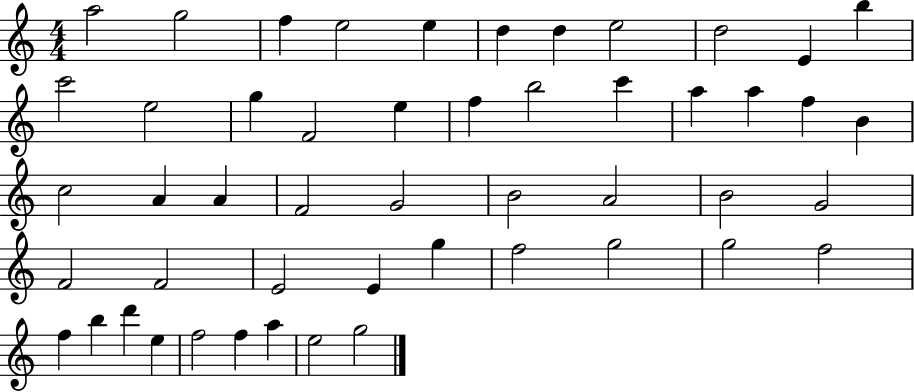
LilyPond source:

{
  \clef treble
  \numericTimeSignature
  \time 4/4
  \key c \major
  a''2 g''2 | f''4 e''2 e''4 | d''4 d''4 e''2 | d''2 e'4 b''4 | \break c'''2 e''2 | g''4 f'2 e''4 | f''4 b''2 c'''4 | a''4 a''4 f''4 b'4 | \break c''2 a'4 a'4 | f'2 g'2 | b'2 a'2 | b'2 g'2 | \break f'2 f'2 | e'2 e'4 g''4 | f''2 g''2 | g''2 f''2 | \break f''4 b''4 d'''4 e''4 | f''2 f''4 a''4 | e''2 g''2 | \bar "|."
}